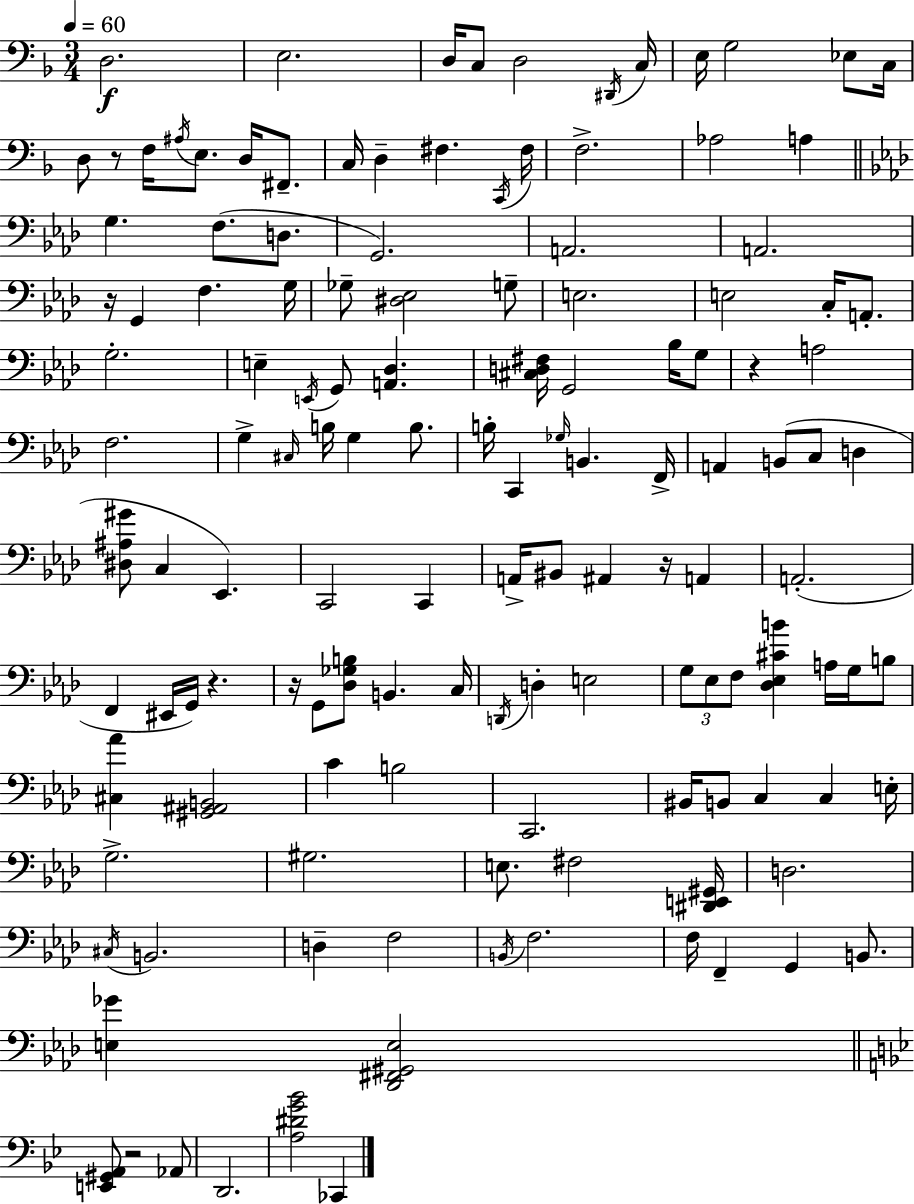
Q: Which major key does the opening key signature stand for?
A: F major